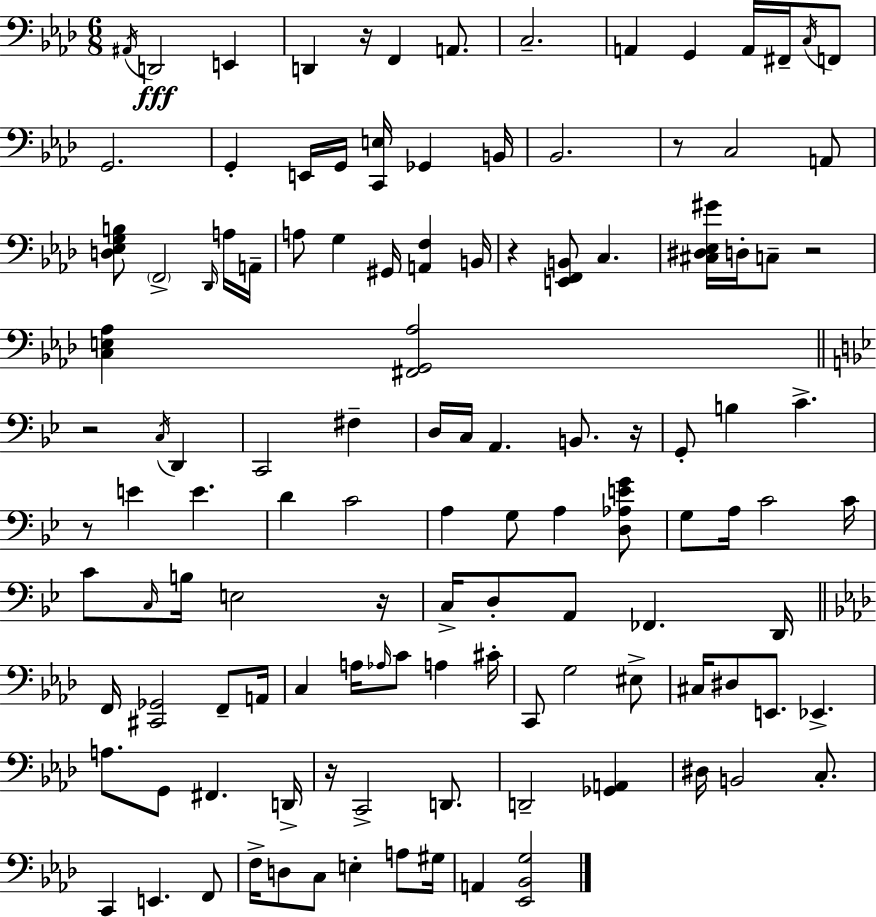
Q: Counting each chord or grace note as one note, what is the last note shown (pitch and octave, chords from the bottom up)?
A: [Eb2,Bb2,G3]